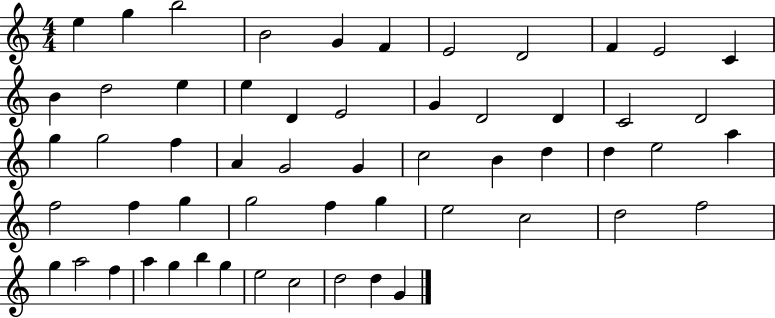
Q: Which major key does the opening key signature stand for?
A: C major